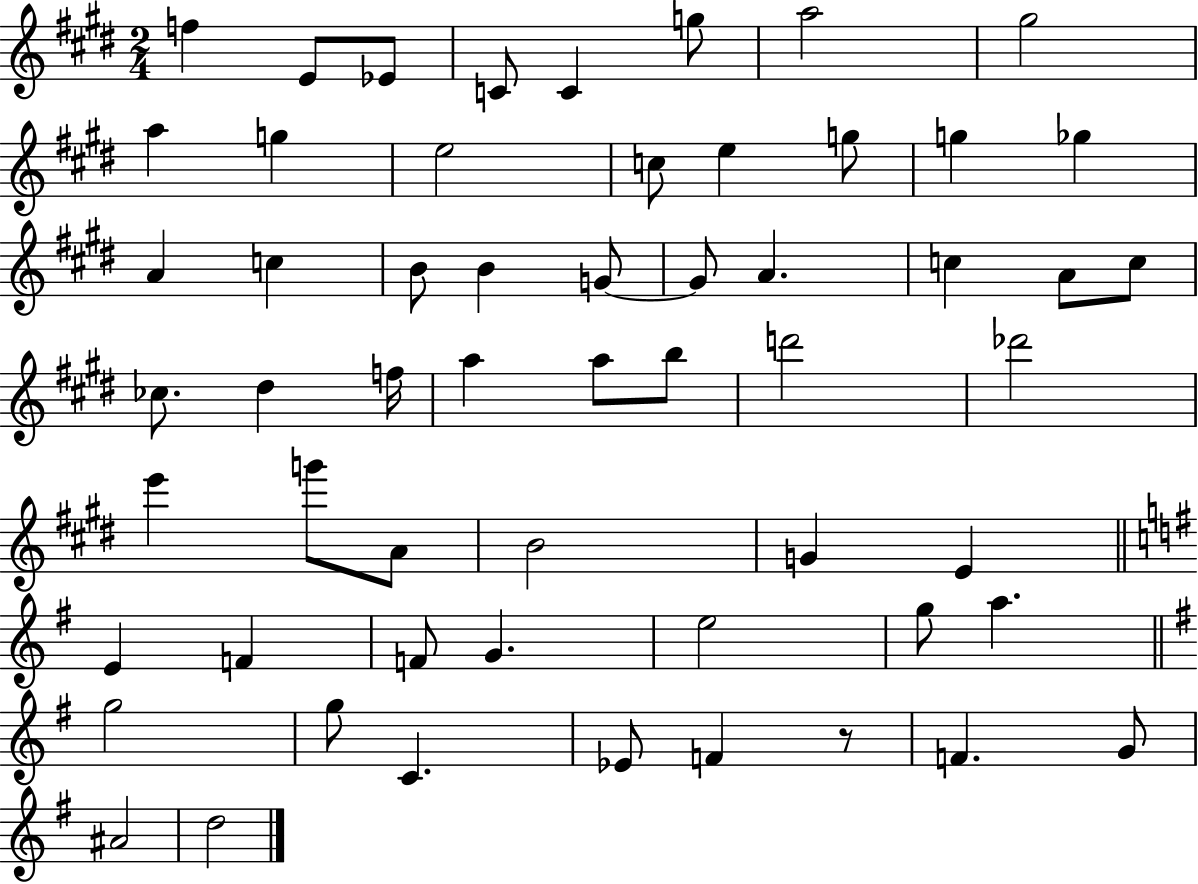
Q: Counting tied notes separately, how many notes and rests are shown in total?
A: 57